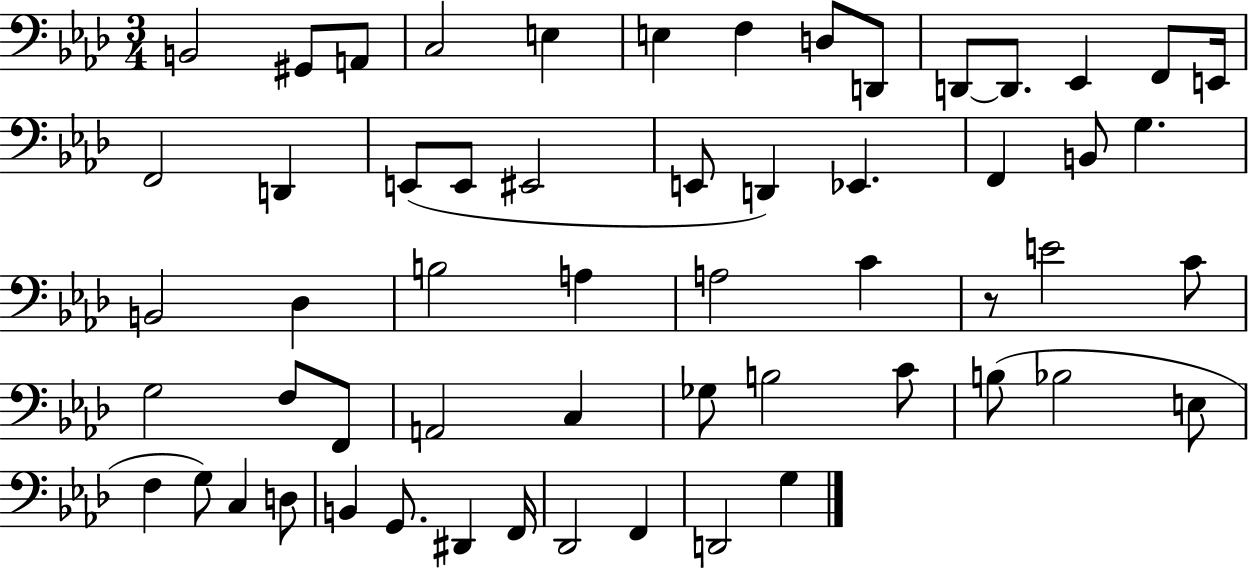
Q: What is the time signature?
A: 3/4